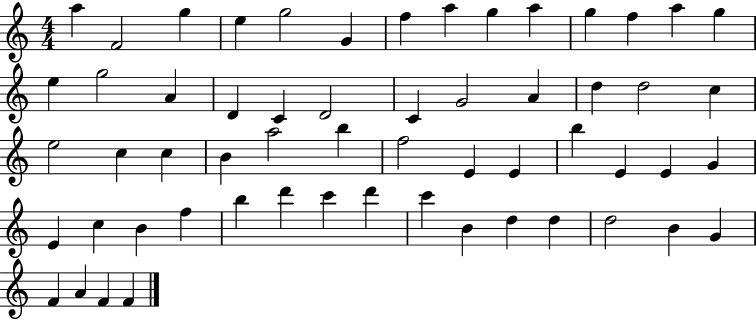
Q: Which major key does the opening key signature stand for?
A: C major